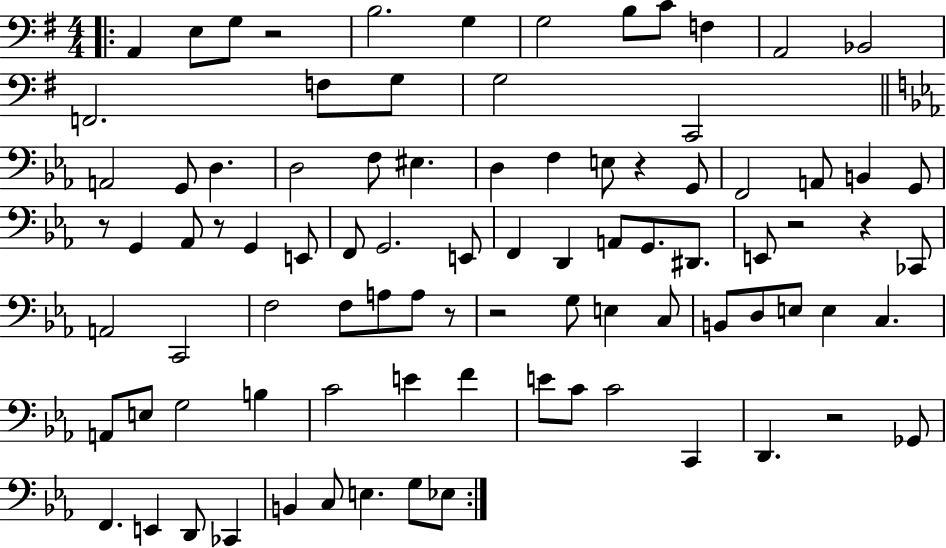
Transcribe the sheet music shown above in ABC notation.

X:1
T:
M:4/4
L:1/8
K:G clef=bass
|: A,,2 E, G, z4 | B,6 G,2 | G,4 B, C =F,2 | A,,4 _B,,4 |
=F,,6 =F, G, | G,4 C,,4 ||
K:Cm clef=bass
=A,,4 G,, D,3 | D,4 F, ^E,3 | D,2 F,2 =E, z2 G,, | F,,4 =A,, =B,,2 G,, |
z G,,2 A,, z G,,2 =E,, | F,, G,,6 =E,, | F,,2 D,,2 =A,, G,,3/2 ^D,,3/2 | =E,, z4 z2 _C,, |
=A,,4 C,,4 | F,4 F, =A, =A, z | z4 G, =E,2 C, | =B,, D, =E, =E,2 C,3 |
=A,, =E, G,4 =B,2 | C4 =E2 F2 | =E C C4 C,,2 | D,,3 z4 _G,, |
F,,3 =E,,2 D,, _C,,2 | =B,,2 C, =E,3 G, _E, :|